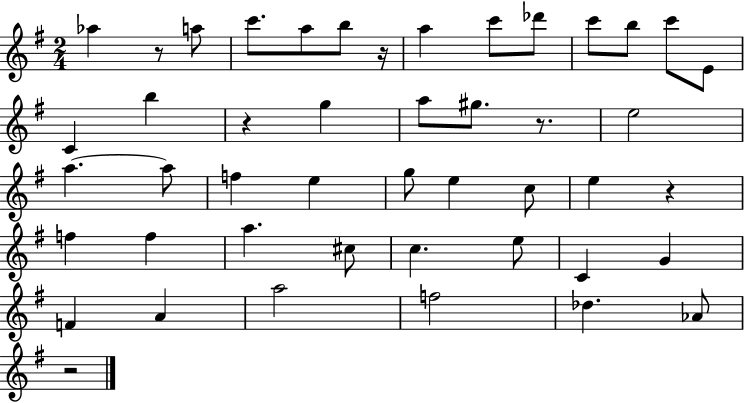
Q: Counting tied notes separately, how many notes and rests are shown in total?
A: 46